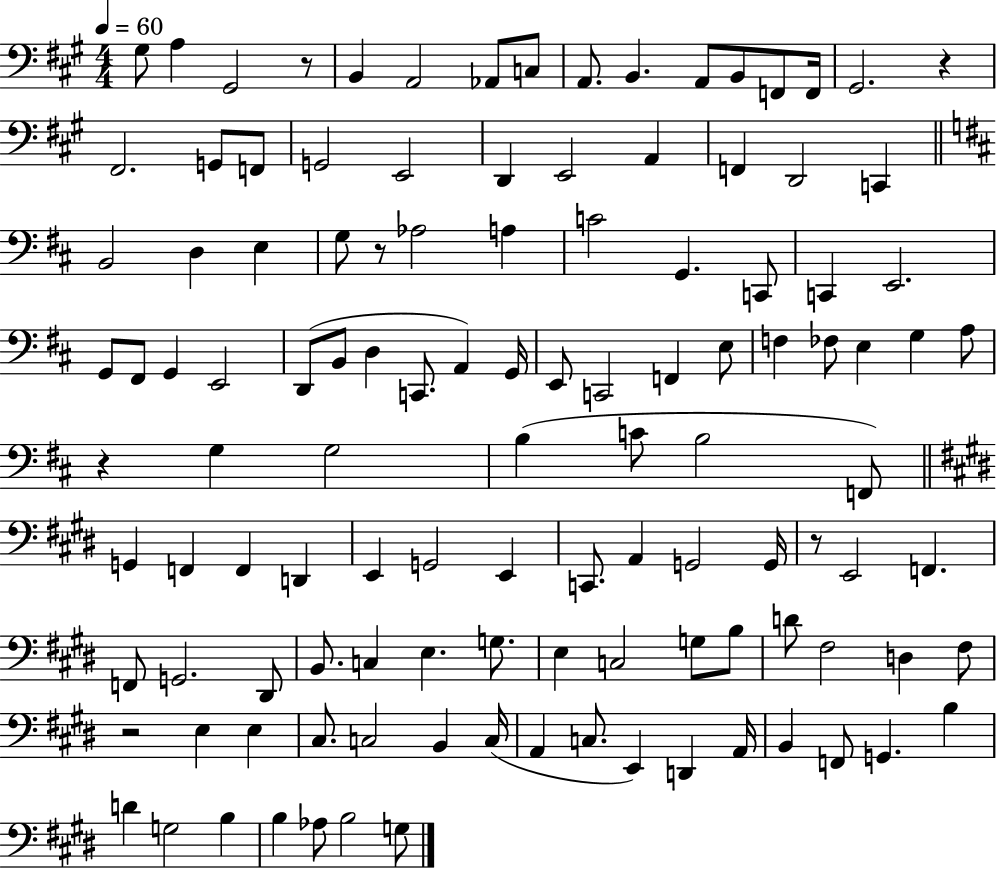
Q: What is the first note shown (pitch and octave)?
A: G#3